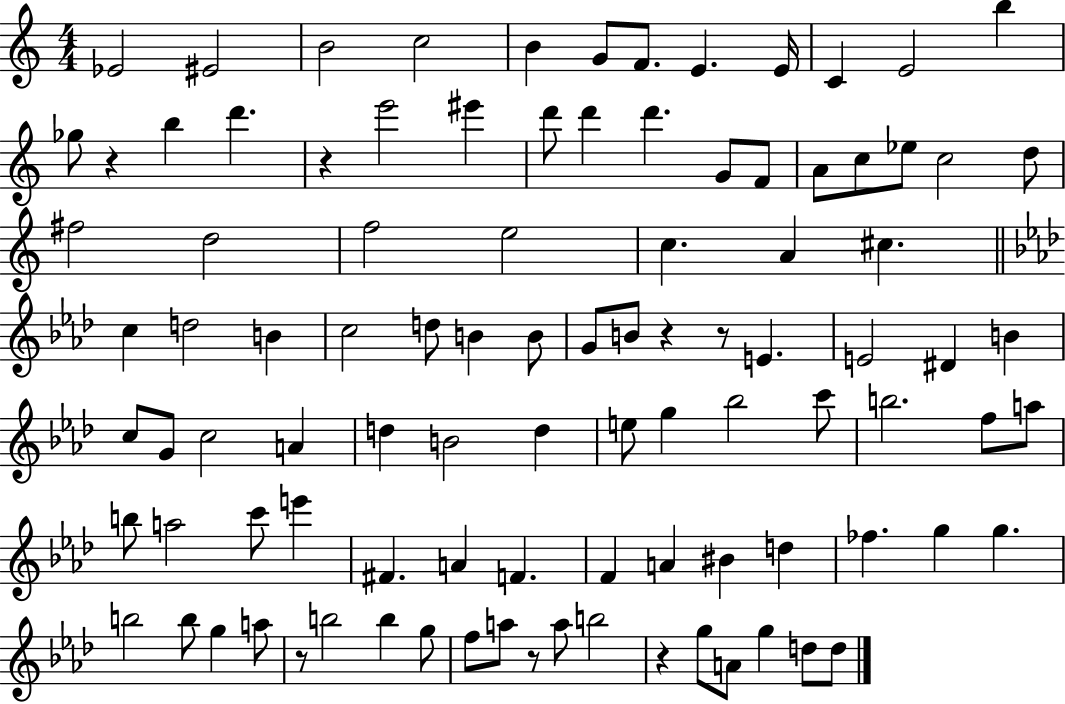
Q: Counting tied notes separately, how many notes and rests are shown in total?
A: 98